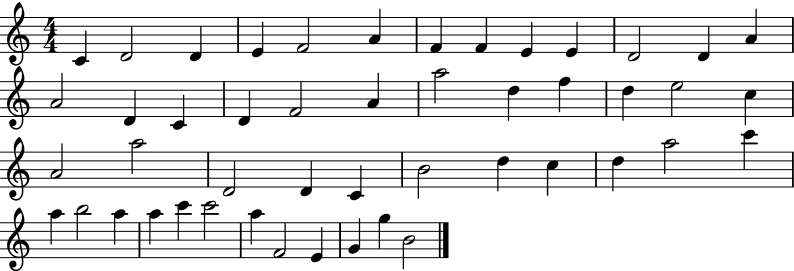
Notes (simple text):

C4/q D4/h D4/q E4/q F4/h A4/q F4/q F4/q E4/q E4/q D4/h D4/q A4/q A4/h D4/q C4/q D4/q F4/h A4/q A5/h D5/q F5/q D5/q E5/h C5/q A4/h A5/h D4/h D4/q C4/q B4/h D5/q C5/q D5/q A5/h C6/q A5/q B5/h A5/q A5/q C6/q C6/h A5/q F4/h E4/q G4/q G5/q B4/h